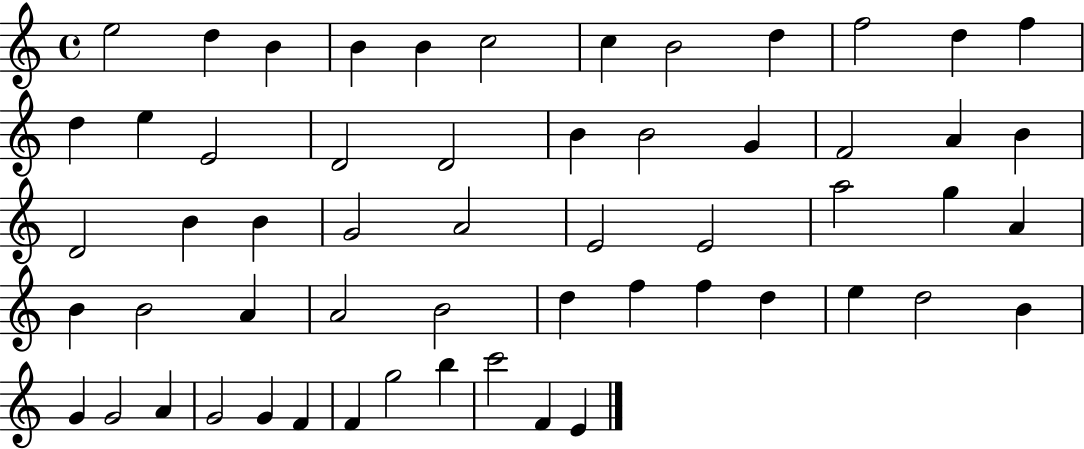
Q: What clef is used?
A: treble